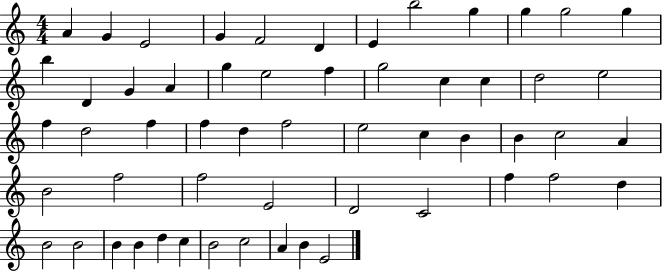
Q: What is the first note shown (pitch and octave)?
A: A4